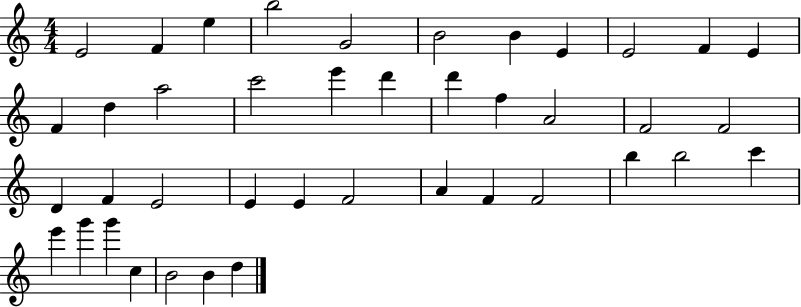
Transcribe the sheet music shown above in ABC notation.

X:1
T:
M:4/4
L:1/8
K:C
E4 F2 e2 | b4 G4 | B4 B2 E2 | E4 F2 E2 |
F2 d2 a4 | c'4 e'2 d'2 | d'2 f2 A4 | F4 F4 |
D2 F2 E4 | E2 E2 F4 | A2 F2 F4 | b2 b4 c'2 |
e'2 g'2 g'2 c2 | B4 B2 d2 |]